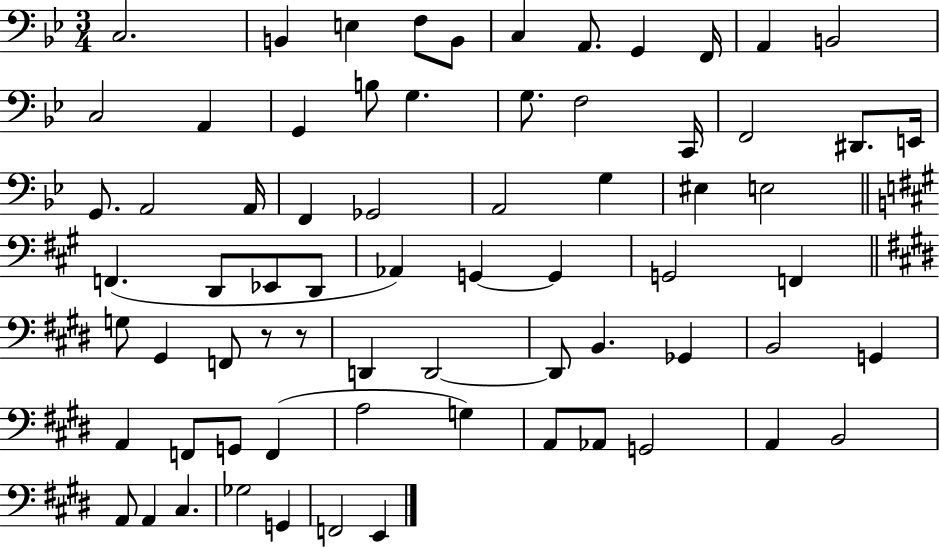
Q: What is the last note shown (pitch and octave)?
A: E2